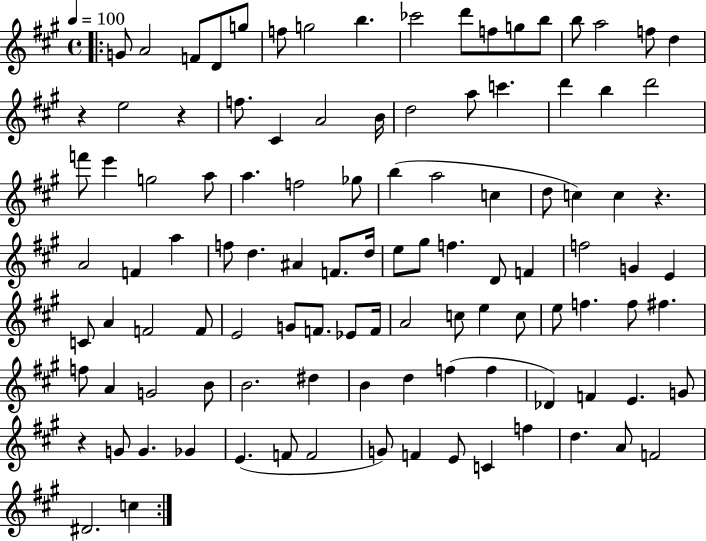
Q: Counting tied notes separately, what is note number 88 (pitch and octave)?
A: G4